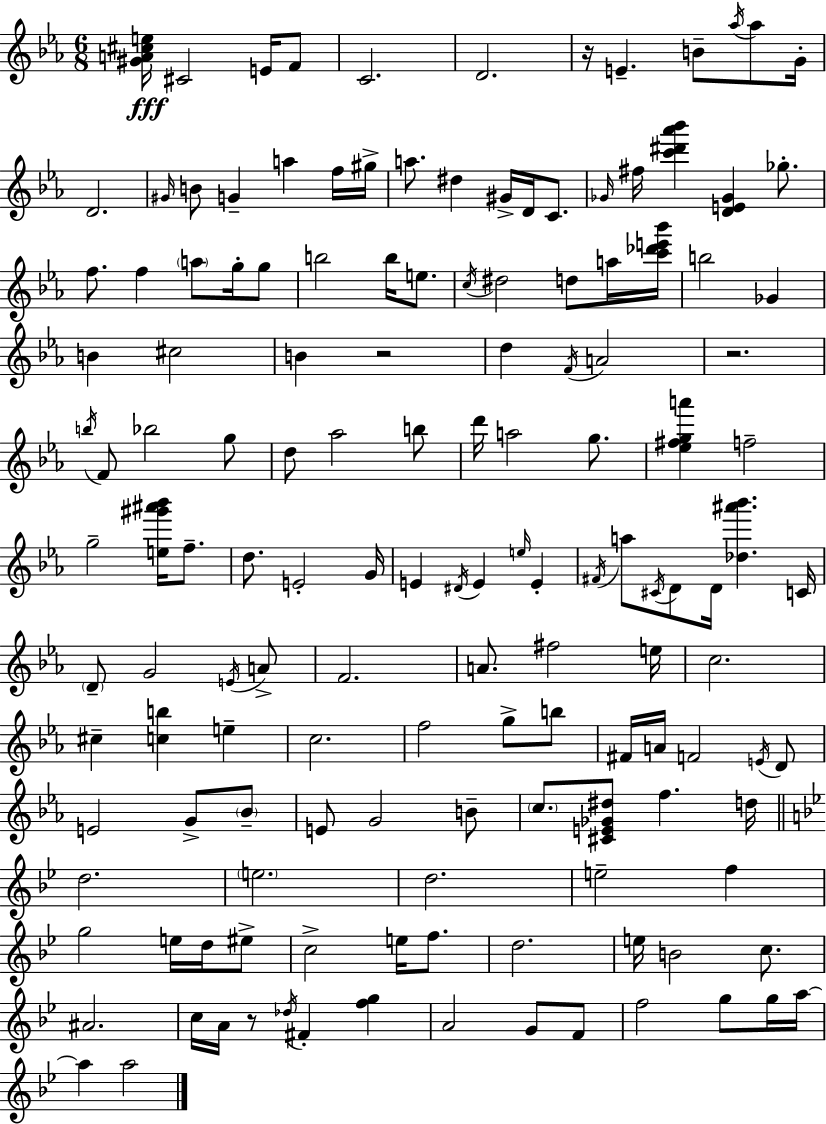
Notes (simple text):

[G#4,A4,C#5,E5]/s C#4/h E4/s F4/e C4/h. D4/h. R/s E4/q. B4/e {Ab5/s} Ab5/e G4/s D4/h. {G#4/s} B4/e G4/q A5/q F5/s G#5/s A5/e. D#5/q G#4/s D4/s C4/e. {Gb4/s} F#5/s [C6,D#6,Ab6,Bb6]/q [D4,E4,Gb4]/q Gb5/e. F5/e. F5/q A5/e G5/s G5/e B5/h B5/s E5/e. {C5/s} D#5/h D5/e A5/s [C6,Db6,E6,Bb6]/s B5/h Gb4/q B4/q C#5/h B4/q R/h D5/q {F4/s} A4/h R/h. {B5/s} F4/e Bb5/h G5/e D5/e Ab5/h B5/e D6/s A5/h G5/e. [Eb5,F#5,G5,A6]/q F5/h G5/h [E5,G#6,A#6,Bb6]/s F5/e. D5/e. E4/h G4/s E4/q {D#4/s} E4/q {E5/s} E4/q {F#4/s} A5/e {C#4/s} D4/e D4/s [Db5,A#6,Bb6]/q. C4/s D4/e G4/h {E4/s} A4/e F4/h. A4/e. F#5/h E5/s C5/h. C#5/q [C5,B5]/q E5/q C5/h. F5/h G5/e B5/e F#4/s A4/s F4/h {E4/s} D4/e E4/h G4/e Bb4/e E4/e G4/h B4/e C5/e. [C#4,E4,Gb4,D#5]/e F5/q. D5/s D5/h. E5/h. D5/h. E5/h F5/q G5/h E5/s D5/s E#5/e C5/h E5/s F5/e. D5/h. E5/s B4/h C5/e. A#4/h. C5/s A4/s R/e {Db5/s} F#4/q [F5,G5]/q A4/h G4/e F4/e F5/h G5/e G5/s A5/s A5/q A5/h